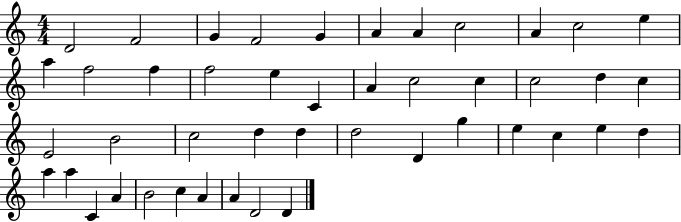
X:1
T:
M:4/4
L:1/8
K:C
D4 F4 | G2 F4 G2 | A2 A2 c4 | A2 c4 e2 |
a2 f4 f2 | f4 e2 C2 | A2 c4 c2 | c4 d2 c2 |
E4 B4 | c4 d2 d2 | d4 D2 g2 | e2 c2 e2 d2 |
a2 a2 C2 A2 | B4 c2 A2 | A2 D4 D2 |]